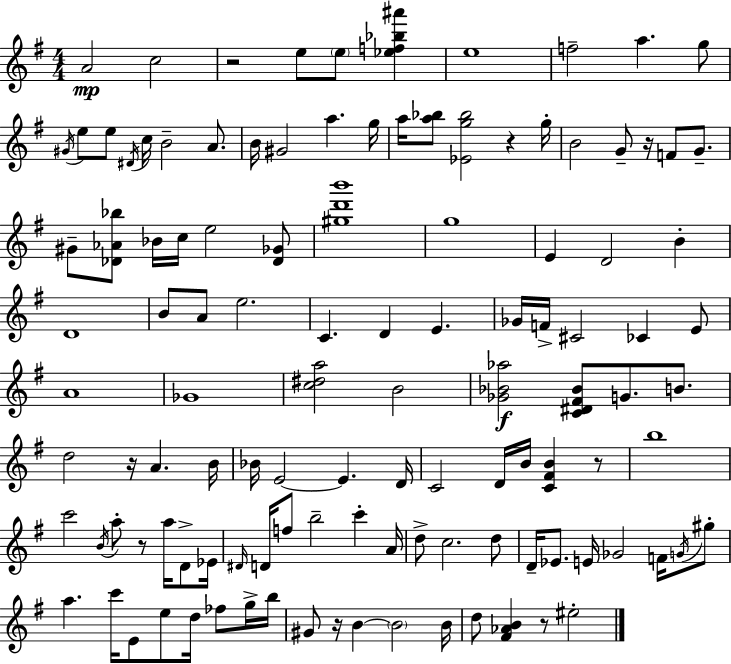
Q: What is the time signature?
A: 4/4